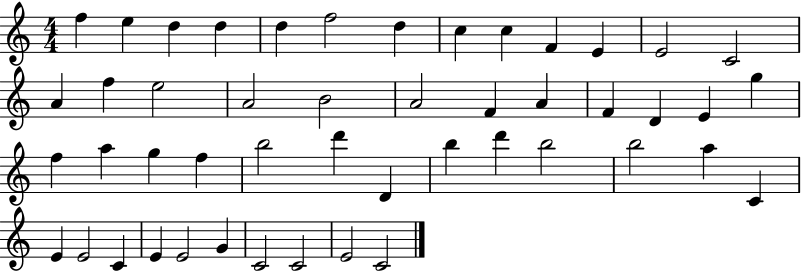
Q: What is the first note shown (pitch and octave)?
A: F5